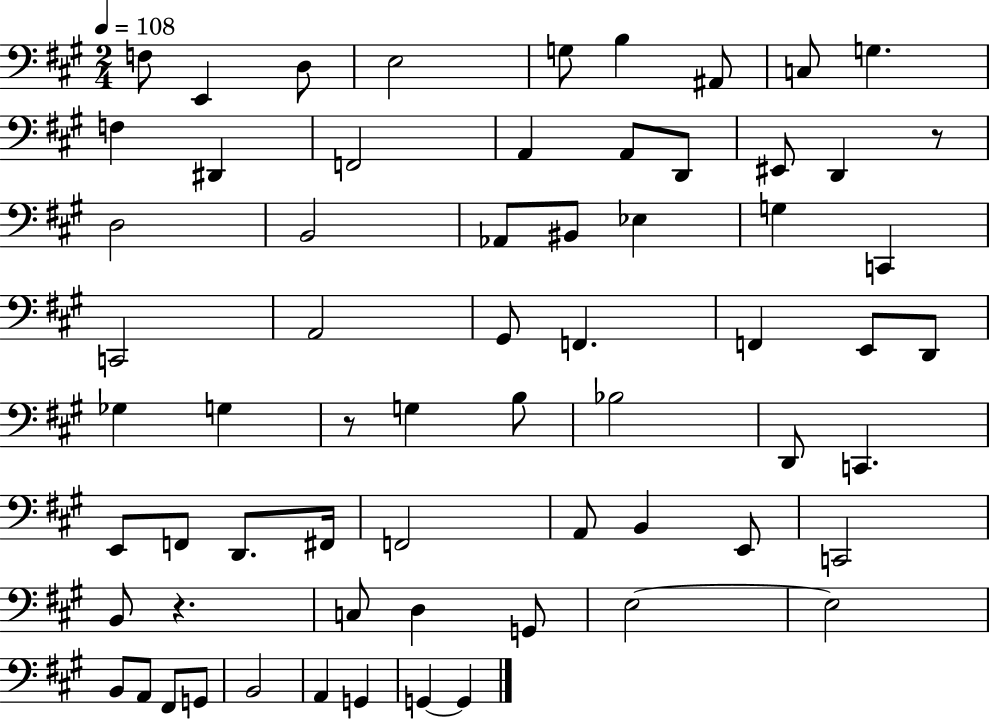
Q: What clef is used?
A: bass